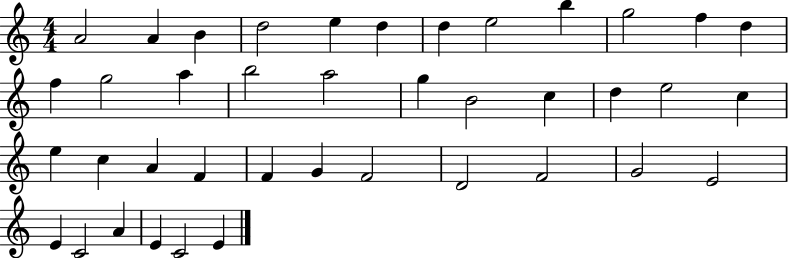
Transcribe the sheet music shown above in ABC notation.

X:1
T:
M:4/4
L:1/8
K:C
A4 A2 B2 | d4 e2 d2 | d2 e4 b2 | g4 f2 d2 |
f2 g4 a2 | b4 a4 | g2 B4 c2 | d2 e4 c2 |
e2 c2 A2 F2 | F2 G2 F4 | D4 F4 | G4 E4 |
E2 C4 A2 | E2 C4 E2 |]